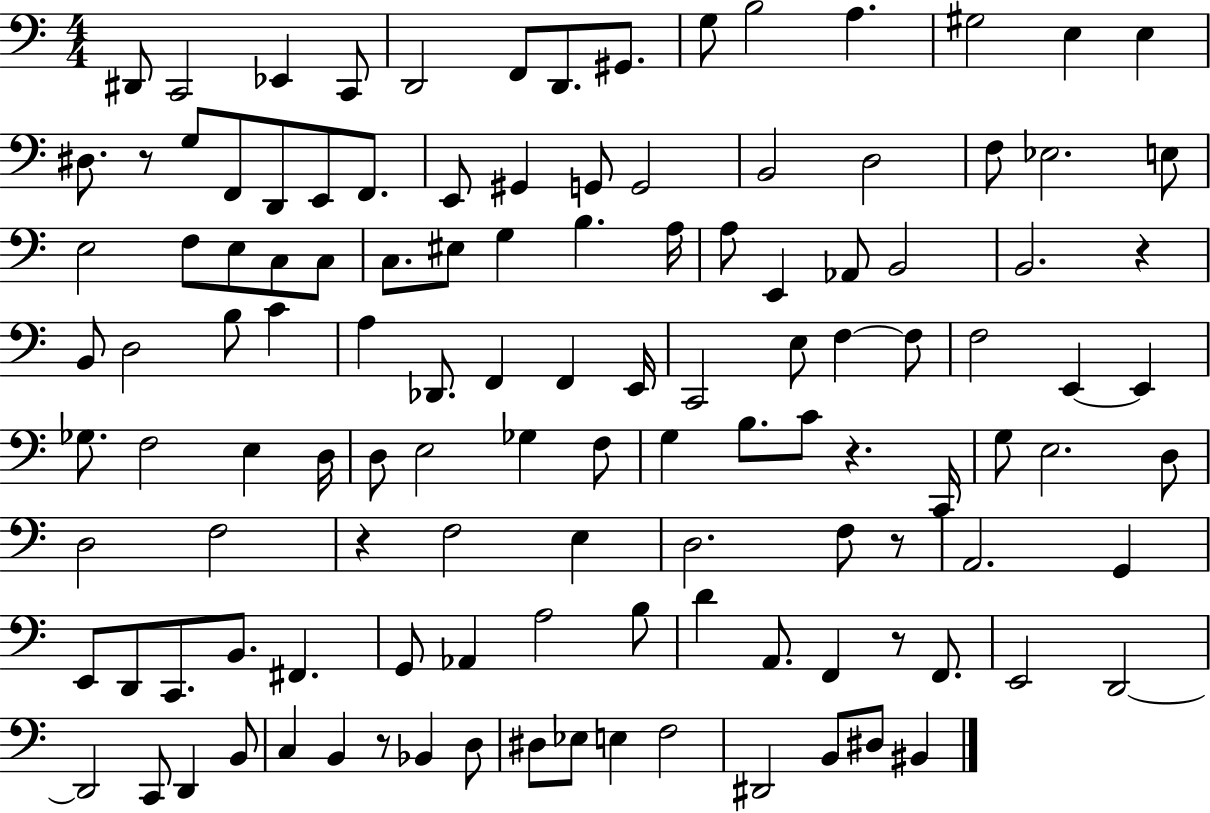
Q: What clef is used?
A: bass